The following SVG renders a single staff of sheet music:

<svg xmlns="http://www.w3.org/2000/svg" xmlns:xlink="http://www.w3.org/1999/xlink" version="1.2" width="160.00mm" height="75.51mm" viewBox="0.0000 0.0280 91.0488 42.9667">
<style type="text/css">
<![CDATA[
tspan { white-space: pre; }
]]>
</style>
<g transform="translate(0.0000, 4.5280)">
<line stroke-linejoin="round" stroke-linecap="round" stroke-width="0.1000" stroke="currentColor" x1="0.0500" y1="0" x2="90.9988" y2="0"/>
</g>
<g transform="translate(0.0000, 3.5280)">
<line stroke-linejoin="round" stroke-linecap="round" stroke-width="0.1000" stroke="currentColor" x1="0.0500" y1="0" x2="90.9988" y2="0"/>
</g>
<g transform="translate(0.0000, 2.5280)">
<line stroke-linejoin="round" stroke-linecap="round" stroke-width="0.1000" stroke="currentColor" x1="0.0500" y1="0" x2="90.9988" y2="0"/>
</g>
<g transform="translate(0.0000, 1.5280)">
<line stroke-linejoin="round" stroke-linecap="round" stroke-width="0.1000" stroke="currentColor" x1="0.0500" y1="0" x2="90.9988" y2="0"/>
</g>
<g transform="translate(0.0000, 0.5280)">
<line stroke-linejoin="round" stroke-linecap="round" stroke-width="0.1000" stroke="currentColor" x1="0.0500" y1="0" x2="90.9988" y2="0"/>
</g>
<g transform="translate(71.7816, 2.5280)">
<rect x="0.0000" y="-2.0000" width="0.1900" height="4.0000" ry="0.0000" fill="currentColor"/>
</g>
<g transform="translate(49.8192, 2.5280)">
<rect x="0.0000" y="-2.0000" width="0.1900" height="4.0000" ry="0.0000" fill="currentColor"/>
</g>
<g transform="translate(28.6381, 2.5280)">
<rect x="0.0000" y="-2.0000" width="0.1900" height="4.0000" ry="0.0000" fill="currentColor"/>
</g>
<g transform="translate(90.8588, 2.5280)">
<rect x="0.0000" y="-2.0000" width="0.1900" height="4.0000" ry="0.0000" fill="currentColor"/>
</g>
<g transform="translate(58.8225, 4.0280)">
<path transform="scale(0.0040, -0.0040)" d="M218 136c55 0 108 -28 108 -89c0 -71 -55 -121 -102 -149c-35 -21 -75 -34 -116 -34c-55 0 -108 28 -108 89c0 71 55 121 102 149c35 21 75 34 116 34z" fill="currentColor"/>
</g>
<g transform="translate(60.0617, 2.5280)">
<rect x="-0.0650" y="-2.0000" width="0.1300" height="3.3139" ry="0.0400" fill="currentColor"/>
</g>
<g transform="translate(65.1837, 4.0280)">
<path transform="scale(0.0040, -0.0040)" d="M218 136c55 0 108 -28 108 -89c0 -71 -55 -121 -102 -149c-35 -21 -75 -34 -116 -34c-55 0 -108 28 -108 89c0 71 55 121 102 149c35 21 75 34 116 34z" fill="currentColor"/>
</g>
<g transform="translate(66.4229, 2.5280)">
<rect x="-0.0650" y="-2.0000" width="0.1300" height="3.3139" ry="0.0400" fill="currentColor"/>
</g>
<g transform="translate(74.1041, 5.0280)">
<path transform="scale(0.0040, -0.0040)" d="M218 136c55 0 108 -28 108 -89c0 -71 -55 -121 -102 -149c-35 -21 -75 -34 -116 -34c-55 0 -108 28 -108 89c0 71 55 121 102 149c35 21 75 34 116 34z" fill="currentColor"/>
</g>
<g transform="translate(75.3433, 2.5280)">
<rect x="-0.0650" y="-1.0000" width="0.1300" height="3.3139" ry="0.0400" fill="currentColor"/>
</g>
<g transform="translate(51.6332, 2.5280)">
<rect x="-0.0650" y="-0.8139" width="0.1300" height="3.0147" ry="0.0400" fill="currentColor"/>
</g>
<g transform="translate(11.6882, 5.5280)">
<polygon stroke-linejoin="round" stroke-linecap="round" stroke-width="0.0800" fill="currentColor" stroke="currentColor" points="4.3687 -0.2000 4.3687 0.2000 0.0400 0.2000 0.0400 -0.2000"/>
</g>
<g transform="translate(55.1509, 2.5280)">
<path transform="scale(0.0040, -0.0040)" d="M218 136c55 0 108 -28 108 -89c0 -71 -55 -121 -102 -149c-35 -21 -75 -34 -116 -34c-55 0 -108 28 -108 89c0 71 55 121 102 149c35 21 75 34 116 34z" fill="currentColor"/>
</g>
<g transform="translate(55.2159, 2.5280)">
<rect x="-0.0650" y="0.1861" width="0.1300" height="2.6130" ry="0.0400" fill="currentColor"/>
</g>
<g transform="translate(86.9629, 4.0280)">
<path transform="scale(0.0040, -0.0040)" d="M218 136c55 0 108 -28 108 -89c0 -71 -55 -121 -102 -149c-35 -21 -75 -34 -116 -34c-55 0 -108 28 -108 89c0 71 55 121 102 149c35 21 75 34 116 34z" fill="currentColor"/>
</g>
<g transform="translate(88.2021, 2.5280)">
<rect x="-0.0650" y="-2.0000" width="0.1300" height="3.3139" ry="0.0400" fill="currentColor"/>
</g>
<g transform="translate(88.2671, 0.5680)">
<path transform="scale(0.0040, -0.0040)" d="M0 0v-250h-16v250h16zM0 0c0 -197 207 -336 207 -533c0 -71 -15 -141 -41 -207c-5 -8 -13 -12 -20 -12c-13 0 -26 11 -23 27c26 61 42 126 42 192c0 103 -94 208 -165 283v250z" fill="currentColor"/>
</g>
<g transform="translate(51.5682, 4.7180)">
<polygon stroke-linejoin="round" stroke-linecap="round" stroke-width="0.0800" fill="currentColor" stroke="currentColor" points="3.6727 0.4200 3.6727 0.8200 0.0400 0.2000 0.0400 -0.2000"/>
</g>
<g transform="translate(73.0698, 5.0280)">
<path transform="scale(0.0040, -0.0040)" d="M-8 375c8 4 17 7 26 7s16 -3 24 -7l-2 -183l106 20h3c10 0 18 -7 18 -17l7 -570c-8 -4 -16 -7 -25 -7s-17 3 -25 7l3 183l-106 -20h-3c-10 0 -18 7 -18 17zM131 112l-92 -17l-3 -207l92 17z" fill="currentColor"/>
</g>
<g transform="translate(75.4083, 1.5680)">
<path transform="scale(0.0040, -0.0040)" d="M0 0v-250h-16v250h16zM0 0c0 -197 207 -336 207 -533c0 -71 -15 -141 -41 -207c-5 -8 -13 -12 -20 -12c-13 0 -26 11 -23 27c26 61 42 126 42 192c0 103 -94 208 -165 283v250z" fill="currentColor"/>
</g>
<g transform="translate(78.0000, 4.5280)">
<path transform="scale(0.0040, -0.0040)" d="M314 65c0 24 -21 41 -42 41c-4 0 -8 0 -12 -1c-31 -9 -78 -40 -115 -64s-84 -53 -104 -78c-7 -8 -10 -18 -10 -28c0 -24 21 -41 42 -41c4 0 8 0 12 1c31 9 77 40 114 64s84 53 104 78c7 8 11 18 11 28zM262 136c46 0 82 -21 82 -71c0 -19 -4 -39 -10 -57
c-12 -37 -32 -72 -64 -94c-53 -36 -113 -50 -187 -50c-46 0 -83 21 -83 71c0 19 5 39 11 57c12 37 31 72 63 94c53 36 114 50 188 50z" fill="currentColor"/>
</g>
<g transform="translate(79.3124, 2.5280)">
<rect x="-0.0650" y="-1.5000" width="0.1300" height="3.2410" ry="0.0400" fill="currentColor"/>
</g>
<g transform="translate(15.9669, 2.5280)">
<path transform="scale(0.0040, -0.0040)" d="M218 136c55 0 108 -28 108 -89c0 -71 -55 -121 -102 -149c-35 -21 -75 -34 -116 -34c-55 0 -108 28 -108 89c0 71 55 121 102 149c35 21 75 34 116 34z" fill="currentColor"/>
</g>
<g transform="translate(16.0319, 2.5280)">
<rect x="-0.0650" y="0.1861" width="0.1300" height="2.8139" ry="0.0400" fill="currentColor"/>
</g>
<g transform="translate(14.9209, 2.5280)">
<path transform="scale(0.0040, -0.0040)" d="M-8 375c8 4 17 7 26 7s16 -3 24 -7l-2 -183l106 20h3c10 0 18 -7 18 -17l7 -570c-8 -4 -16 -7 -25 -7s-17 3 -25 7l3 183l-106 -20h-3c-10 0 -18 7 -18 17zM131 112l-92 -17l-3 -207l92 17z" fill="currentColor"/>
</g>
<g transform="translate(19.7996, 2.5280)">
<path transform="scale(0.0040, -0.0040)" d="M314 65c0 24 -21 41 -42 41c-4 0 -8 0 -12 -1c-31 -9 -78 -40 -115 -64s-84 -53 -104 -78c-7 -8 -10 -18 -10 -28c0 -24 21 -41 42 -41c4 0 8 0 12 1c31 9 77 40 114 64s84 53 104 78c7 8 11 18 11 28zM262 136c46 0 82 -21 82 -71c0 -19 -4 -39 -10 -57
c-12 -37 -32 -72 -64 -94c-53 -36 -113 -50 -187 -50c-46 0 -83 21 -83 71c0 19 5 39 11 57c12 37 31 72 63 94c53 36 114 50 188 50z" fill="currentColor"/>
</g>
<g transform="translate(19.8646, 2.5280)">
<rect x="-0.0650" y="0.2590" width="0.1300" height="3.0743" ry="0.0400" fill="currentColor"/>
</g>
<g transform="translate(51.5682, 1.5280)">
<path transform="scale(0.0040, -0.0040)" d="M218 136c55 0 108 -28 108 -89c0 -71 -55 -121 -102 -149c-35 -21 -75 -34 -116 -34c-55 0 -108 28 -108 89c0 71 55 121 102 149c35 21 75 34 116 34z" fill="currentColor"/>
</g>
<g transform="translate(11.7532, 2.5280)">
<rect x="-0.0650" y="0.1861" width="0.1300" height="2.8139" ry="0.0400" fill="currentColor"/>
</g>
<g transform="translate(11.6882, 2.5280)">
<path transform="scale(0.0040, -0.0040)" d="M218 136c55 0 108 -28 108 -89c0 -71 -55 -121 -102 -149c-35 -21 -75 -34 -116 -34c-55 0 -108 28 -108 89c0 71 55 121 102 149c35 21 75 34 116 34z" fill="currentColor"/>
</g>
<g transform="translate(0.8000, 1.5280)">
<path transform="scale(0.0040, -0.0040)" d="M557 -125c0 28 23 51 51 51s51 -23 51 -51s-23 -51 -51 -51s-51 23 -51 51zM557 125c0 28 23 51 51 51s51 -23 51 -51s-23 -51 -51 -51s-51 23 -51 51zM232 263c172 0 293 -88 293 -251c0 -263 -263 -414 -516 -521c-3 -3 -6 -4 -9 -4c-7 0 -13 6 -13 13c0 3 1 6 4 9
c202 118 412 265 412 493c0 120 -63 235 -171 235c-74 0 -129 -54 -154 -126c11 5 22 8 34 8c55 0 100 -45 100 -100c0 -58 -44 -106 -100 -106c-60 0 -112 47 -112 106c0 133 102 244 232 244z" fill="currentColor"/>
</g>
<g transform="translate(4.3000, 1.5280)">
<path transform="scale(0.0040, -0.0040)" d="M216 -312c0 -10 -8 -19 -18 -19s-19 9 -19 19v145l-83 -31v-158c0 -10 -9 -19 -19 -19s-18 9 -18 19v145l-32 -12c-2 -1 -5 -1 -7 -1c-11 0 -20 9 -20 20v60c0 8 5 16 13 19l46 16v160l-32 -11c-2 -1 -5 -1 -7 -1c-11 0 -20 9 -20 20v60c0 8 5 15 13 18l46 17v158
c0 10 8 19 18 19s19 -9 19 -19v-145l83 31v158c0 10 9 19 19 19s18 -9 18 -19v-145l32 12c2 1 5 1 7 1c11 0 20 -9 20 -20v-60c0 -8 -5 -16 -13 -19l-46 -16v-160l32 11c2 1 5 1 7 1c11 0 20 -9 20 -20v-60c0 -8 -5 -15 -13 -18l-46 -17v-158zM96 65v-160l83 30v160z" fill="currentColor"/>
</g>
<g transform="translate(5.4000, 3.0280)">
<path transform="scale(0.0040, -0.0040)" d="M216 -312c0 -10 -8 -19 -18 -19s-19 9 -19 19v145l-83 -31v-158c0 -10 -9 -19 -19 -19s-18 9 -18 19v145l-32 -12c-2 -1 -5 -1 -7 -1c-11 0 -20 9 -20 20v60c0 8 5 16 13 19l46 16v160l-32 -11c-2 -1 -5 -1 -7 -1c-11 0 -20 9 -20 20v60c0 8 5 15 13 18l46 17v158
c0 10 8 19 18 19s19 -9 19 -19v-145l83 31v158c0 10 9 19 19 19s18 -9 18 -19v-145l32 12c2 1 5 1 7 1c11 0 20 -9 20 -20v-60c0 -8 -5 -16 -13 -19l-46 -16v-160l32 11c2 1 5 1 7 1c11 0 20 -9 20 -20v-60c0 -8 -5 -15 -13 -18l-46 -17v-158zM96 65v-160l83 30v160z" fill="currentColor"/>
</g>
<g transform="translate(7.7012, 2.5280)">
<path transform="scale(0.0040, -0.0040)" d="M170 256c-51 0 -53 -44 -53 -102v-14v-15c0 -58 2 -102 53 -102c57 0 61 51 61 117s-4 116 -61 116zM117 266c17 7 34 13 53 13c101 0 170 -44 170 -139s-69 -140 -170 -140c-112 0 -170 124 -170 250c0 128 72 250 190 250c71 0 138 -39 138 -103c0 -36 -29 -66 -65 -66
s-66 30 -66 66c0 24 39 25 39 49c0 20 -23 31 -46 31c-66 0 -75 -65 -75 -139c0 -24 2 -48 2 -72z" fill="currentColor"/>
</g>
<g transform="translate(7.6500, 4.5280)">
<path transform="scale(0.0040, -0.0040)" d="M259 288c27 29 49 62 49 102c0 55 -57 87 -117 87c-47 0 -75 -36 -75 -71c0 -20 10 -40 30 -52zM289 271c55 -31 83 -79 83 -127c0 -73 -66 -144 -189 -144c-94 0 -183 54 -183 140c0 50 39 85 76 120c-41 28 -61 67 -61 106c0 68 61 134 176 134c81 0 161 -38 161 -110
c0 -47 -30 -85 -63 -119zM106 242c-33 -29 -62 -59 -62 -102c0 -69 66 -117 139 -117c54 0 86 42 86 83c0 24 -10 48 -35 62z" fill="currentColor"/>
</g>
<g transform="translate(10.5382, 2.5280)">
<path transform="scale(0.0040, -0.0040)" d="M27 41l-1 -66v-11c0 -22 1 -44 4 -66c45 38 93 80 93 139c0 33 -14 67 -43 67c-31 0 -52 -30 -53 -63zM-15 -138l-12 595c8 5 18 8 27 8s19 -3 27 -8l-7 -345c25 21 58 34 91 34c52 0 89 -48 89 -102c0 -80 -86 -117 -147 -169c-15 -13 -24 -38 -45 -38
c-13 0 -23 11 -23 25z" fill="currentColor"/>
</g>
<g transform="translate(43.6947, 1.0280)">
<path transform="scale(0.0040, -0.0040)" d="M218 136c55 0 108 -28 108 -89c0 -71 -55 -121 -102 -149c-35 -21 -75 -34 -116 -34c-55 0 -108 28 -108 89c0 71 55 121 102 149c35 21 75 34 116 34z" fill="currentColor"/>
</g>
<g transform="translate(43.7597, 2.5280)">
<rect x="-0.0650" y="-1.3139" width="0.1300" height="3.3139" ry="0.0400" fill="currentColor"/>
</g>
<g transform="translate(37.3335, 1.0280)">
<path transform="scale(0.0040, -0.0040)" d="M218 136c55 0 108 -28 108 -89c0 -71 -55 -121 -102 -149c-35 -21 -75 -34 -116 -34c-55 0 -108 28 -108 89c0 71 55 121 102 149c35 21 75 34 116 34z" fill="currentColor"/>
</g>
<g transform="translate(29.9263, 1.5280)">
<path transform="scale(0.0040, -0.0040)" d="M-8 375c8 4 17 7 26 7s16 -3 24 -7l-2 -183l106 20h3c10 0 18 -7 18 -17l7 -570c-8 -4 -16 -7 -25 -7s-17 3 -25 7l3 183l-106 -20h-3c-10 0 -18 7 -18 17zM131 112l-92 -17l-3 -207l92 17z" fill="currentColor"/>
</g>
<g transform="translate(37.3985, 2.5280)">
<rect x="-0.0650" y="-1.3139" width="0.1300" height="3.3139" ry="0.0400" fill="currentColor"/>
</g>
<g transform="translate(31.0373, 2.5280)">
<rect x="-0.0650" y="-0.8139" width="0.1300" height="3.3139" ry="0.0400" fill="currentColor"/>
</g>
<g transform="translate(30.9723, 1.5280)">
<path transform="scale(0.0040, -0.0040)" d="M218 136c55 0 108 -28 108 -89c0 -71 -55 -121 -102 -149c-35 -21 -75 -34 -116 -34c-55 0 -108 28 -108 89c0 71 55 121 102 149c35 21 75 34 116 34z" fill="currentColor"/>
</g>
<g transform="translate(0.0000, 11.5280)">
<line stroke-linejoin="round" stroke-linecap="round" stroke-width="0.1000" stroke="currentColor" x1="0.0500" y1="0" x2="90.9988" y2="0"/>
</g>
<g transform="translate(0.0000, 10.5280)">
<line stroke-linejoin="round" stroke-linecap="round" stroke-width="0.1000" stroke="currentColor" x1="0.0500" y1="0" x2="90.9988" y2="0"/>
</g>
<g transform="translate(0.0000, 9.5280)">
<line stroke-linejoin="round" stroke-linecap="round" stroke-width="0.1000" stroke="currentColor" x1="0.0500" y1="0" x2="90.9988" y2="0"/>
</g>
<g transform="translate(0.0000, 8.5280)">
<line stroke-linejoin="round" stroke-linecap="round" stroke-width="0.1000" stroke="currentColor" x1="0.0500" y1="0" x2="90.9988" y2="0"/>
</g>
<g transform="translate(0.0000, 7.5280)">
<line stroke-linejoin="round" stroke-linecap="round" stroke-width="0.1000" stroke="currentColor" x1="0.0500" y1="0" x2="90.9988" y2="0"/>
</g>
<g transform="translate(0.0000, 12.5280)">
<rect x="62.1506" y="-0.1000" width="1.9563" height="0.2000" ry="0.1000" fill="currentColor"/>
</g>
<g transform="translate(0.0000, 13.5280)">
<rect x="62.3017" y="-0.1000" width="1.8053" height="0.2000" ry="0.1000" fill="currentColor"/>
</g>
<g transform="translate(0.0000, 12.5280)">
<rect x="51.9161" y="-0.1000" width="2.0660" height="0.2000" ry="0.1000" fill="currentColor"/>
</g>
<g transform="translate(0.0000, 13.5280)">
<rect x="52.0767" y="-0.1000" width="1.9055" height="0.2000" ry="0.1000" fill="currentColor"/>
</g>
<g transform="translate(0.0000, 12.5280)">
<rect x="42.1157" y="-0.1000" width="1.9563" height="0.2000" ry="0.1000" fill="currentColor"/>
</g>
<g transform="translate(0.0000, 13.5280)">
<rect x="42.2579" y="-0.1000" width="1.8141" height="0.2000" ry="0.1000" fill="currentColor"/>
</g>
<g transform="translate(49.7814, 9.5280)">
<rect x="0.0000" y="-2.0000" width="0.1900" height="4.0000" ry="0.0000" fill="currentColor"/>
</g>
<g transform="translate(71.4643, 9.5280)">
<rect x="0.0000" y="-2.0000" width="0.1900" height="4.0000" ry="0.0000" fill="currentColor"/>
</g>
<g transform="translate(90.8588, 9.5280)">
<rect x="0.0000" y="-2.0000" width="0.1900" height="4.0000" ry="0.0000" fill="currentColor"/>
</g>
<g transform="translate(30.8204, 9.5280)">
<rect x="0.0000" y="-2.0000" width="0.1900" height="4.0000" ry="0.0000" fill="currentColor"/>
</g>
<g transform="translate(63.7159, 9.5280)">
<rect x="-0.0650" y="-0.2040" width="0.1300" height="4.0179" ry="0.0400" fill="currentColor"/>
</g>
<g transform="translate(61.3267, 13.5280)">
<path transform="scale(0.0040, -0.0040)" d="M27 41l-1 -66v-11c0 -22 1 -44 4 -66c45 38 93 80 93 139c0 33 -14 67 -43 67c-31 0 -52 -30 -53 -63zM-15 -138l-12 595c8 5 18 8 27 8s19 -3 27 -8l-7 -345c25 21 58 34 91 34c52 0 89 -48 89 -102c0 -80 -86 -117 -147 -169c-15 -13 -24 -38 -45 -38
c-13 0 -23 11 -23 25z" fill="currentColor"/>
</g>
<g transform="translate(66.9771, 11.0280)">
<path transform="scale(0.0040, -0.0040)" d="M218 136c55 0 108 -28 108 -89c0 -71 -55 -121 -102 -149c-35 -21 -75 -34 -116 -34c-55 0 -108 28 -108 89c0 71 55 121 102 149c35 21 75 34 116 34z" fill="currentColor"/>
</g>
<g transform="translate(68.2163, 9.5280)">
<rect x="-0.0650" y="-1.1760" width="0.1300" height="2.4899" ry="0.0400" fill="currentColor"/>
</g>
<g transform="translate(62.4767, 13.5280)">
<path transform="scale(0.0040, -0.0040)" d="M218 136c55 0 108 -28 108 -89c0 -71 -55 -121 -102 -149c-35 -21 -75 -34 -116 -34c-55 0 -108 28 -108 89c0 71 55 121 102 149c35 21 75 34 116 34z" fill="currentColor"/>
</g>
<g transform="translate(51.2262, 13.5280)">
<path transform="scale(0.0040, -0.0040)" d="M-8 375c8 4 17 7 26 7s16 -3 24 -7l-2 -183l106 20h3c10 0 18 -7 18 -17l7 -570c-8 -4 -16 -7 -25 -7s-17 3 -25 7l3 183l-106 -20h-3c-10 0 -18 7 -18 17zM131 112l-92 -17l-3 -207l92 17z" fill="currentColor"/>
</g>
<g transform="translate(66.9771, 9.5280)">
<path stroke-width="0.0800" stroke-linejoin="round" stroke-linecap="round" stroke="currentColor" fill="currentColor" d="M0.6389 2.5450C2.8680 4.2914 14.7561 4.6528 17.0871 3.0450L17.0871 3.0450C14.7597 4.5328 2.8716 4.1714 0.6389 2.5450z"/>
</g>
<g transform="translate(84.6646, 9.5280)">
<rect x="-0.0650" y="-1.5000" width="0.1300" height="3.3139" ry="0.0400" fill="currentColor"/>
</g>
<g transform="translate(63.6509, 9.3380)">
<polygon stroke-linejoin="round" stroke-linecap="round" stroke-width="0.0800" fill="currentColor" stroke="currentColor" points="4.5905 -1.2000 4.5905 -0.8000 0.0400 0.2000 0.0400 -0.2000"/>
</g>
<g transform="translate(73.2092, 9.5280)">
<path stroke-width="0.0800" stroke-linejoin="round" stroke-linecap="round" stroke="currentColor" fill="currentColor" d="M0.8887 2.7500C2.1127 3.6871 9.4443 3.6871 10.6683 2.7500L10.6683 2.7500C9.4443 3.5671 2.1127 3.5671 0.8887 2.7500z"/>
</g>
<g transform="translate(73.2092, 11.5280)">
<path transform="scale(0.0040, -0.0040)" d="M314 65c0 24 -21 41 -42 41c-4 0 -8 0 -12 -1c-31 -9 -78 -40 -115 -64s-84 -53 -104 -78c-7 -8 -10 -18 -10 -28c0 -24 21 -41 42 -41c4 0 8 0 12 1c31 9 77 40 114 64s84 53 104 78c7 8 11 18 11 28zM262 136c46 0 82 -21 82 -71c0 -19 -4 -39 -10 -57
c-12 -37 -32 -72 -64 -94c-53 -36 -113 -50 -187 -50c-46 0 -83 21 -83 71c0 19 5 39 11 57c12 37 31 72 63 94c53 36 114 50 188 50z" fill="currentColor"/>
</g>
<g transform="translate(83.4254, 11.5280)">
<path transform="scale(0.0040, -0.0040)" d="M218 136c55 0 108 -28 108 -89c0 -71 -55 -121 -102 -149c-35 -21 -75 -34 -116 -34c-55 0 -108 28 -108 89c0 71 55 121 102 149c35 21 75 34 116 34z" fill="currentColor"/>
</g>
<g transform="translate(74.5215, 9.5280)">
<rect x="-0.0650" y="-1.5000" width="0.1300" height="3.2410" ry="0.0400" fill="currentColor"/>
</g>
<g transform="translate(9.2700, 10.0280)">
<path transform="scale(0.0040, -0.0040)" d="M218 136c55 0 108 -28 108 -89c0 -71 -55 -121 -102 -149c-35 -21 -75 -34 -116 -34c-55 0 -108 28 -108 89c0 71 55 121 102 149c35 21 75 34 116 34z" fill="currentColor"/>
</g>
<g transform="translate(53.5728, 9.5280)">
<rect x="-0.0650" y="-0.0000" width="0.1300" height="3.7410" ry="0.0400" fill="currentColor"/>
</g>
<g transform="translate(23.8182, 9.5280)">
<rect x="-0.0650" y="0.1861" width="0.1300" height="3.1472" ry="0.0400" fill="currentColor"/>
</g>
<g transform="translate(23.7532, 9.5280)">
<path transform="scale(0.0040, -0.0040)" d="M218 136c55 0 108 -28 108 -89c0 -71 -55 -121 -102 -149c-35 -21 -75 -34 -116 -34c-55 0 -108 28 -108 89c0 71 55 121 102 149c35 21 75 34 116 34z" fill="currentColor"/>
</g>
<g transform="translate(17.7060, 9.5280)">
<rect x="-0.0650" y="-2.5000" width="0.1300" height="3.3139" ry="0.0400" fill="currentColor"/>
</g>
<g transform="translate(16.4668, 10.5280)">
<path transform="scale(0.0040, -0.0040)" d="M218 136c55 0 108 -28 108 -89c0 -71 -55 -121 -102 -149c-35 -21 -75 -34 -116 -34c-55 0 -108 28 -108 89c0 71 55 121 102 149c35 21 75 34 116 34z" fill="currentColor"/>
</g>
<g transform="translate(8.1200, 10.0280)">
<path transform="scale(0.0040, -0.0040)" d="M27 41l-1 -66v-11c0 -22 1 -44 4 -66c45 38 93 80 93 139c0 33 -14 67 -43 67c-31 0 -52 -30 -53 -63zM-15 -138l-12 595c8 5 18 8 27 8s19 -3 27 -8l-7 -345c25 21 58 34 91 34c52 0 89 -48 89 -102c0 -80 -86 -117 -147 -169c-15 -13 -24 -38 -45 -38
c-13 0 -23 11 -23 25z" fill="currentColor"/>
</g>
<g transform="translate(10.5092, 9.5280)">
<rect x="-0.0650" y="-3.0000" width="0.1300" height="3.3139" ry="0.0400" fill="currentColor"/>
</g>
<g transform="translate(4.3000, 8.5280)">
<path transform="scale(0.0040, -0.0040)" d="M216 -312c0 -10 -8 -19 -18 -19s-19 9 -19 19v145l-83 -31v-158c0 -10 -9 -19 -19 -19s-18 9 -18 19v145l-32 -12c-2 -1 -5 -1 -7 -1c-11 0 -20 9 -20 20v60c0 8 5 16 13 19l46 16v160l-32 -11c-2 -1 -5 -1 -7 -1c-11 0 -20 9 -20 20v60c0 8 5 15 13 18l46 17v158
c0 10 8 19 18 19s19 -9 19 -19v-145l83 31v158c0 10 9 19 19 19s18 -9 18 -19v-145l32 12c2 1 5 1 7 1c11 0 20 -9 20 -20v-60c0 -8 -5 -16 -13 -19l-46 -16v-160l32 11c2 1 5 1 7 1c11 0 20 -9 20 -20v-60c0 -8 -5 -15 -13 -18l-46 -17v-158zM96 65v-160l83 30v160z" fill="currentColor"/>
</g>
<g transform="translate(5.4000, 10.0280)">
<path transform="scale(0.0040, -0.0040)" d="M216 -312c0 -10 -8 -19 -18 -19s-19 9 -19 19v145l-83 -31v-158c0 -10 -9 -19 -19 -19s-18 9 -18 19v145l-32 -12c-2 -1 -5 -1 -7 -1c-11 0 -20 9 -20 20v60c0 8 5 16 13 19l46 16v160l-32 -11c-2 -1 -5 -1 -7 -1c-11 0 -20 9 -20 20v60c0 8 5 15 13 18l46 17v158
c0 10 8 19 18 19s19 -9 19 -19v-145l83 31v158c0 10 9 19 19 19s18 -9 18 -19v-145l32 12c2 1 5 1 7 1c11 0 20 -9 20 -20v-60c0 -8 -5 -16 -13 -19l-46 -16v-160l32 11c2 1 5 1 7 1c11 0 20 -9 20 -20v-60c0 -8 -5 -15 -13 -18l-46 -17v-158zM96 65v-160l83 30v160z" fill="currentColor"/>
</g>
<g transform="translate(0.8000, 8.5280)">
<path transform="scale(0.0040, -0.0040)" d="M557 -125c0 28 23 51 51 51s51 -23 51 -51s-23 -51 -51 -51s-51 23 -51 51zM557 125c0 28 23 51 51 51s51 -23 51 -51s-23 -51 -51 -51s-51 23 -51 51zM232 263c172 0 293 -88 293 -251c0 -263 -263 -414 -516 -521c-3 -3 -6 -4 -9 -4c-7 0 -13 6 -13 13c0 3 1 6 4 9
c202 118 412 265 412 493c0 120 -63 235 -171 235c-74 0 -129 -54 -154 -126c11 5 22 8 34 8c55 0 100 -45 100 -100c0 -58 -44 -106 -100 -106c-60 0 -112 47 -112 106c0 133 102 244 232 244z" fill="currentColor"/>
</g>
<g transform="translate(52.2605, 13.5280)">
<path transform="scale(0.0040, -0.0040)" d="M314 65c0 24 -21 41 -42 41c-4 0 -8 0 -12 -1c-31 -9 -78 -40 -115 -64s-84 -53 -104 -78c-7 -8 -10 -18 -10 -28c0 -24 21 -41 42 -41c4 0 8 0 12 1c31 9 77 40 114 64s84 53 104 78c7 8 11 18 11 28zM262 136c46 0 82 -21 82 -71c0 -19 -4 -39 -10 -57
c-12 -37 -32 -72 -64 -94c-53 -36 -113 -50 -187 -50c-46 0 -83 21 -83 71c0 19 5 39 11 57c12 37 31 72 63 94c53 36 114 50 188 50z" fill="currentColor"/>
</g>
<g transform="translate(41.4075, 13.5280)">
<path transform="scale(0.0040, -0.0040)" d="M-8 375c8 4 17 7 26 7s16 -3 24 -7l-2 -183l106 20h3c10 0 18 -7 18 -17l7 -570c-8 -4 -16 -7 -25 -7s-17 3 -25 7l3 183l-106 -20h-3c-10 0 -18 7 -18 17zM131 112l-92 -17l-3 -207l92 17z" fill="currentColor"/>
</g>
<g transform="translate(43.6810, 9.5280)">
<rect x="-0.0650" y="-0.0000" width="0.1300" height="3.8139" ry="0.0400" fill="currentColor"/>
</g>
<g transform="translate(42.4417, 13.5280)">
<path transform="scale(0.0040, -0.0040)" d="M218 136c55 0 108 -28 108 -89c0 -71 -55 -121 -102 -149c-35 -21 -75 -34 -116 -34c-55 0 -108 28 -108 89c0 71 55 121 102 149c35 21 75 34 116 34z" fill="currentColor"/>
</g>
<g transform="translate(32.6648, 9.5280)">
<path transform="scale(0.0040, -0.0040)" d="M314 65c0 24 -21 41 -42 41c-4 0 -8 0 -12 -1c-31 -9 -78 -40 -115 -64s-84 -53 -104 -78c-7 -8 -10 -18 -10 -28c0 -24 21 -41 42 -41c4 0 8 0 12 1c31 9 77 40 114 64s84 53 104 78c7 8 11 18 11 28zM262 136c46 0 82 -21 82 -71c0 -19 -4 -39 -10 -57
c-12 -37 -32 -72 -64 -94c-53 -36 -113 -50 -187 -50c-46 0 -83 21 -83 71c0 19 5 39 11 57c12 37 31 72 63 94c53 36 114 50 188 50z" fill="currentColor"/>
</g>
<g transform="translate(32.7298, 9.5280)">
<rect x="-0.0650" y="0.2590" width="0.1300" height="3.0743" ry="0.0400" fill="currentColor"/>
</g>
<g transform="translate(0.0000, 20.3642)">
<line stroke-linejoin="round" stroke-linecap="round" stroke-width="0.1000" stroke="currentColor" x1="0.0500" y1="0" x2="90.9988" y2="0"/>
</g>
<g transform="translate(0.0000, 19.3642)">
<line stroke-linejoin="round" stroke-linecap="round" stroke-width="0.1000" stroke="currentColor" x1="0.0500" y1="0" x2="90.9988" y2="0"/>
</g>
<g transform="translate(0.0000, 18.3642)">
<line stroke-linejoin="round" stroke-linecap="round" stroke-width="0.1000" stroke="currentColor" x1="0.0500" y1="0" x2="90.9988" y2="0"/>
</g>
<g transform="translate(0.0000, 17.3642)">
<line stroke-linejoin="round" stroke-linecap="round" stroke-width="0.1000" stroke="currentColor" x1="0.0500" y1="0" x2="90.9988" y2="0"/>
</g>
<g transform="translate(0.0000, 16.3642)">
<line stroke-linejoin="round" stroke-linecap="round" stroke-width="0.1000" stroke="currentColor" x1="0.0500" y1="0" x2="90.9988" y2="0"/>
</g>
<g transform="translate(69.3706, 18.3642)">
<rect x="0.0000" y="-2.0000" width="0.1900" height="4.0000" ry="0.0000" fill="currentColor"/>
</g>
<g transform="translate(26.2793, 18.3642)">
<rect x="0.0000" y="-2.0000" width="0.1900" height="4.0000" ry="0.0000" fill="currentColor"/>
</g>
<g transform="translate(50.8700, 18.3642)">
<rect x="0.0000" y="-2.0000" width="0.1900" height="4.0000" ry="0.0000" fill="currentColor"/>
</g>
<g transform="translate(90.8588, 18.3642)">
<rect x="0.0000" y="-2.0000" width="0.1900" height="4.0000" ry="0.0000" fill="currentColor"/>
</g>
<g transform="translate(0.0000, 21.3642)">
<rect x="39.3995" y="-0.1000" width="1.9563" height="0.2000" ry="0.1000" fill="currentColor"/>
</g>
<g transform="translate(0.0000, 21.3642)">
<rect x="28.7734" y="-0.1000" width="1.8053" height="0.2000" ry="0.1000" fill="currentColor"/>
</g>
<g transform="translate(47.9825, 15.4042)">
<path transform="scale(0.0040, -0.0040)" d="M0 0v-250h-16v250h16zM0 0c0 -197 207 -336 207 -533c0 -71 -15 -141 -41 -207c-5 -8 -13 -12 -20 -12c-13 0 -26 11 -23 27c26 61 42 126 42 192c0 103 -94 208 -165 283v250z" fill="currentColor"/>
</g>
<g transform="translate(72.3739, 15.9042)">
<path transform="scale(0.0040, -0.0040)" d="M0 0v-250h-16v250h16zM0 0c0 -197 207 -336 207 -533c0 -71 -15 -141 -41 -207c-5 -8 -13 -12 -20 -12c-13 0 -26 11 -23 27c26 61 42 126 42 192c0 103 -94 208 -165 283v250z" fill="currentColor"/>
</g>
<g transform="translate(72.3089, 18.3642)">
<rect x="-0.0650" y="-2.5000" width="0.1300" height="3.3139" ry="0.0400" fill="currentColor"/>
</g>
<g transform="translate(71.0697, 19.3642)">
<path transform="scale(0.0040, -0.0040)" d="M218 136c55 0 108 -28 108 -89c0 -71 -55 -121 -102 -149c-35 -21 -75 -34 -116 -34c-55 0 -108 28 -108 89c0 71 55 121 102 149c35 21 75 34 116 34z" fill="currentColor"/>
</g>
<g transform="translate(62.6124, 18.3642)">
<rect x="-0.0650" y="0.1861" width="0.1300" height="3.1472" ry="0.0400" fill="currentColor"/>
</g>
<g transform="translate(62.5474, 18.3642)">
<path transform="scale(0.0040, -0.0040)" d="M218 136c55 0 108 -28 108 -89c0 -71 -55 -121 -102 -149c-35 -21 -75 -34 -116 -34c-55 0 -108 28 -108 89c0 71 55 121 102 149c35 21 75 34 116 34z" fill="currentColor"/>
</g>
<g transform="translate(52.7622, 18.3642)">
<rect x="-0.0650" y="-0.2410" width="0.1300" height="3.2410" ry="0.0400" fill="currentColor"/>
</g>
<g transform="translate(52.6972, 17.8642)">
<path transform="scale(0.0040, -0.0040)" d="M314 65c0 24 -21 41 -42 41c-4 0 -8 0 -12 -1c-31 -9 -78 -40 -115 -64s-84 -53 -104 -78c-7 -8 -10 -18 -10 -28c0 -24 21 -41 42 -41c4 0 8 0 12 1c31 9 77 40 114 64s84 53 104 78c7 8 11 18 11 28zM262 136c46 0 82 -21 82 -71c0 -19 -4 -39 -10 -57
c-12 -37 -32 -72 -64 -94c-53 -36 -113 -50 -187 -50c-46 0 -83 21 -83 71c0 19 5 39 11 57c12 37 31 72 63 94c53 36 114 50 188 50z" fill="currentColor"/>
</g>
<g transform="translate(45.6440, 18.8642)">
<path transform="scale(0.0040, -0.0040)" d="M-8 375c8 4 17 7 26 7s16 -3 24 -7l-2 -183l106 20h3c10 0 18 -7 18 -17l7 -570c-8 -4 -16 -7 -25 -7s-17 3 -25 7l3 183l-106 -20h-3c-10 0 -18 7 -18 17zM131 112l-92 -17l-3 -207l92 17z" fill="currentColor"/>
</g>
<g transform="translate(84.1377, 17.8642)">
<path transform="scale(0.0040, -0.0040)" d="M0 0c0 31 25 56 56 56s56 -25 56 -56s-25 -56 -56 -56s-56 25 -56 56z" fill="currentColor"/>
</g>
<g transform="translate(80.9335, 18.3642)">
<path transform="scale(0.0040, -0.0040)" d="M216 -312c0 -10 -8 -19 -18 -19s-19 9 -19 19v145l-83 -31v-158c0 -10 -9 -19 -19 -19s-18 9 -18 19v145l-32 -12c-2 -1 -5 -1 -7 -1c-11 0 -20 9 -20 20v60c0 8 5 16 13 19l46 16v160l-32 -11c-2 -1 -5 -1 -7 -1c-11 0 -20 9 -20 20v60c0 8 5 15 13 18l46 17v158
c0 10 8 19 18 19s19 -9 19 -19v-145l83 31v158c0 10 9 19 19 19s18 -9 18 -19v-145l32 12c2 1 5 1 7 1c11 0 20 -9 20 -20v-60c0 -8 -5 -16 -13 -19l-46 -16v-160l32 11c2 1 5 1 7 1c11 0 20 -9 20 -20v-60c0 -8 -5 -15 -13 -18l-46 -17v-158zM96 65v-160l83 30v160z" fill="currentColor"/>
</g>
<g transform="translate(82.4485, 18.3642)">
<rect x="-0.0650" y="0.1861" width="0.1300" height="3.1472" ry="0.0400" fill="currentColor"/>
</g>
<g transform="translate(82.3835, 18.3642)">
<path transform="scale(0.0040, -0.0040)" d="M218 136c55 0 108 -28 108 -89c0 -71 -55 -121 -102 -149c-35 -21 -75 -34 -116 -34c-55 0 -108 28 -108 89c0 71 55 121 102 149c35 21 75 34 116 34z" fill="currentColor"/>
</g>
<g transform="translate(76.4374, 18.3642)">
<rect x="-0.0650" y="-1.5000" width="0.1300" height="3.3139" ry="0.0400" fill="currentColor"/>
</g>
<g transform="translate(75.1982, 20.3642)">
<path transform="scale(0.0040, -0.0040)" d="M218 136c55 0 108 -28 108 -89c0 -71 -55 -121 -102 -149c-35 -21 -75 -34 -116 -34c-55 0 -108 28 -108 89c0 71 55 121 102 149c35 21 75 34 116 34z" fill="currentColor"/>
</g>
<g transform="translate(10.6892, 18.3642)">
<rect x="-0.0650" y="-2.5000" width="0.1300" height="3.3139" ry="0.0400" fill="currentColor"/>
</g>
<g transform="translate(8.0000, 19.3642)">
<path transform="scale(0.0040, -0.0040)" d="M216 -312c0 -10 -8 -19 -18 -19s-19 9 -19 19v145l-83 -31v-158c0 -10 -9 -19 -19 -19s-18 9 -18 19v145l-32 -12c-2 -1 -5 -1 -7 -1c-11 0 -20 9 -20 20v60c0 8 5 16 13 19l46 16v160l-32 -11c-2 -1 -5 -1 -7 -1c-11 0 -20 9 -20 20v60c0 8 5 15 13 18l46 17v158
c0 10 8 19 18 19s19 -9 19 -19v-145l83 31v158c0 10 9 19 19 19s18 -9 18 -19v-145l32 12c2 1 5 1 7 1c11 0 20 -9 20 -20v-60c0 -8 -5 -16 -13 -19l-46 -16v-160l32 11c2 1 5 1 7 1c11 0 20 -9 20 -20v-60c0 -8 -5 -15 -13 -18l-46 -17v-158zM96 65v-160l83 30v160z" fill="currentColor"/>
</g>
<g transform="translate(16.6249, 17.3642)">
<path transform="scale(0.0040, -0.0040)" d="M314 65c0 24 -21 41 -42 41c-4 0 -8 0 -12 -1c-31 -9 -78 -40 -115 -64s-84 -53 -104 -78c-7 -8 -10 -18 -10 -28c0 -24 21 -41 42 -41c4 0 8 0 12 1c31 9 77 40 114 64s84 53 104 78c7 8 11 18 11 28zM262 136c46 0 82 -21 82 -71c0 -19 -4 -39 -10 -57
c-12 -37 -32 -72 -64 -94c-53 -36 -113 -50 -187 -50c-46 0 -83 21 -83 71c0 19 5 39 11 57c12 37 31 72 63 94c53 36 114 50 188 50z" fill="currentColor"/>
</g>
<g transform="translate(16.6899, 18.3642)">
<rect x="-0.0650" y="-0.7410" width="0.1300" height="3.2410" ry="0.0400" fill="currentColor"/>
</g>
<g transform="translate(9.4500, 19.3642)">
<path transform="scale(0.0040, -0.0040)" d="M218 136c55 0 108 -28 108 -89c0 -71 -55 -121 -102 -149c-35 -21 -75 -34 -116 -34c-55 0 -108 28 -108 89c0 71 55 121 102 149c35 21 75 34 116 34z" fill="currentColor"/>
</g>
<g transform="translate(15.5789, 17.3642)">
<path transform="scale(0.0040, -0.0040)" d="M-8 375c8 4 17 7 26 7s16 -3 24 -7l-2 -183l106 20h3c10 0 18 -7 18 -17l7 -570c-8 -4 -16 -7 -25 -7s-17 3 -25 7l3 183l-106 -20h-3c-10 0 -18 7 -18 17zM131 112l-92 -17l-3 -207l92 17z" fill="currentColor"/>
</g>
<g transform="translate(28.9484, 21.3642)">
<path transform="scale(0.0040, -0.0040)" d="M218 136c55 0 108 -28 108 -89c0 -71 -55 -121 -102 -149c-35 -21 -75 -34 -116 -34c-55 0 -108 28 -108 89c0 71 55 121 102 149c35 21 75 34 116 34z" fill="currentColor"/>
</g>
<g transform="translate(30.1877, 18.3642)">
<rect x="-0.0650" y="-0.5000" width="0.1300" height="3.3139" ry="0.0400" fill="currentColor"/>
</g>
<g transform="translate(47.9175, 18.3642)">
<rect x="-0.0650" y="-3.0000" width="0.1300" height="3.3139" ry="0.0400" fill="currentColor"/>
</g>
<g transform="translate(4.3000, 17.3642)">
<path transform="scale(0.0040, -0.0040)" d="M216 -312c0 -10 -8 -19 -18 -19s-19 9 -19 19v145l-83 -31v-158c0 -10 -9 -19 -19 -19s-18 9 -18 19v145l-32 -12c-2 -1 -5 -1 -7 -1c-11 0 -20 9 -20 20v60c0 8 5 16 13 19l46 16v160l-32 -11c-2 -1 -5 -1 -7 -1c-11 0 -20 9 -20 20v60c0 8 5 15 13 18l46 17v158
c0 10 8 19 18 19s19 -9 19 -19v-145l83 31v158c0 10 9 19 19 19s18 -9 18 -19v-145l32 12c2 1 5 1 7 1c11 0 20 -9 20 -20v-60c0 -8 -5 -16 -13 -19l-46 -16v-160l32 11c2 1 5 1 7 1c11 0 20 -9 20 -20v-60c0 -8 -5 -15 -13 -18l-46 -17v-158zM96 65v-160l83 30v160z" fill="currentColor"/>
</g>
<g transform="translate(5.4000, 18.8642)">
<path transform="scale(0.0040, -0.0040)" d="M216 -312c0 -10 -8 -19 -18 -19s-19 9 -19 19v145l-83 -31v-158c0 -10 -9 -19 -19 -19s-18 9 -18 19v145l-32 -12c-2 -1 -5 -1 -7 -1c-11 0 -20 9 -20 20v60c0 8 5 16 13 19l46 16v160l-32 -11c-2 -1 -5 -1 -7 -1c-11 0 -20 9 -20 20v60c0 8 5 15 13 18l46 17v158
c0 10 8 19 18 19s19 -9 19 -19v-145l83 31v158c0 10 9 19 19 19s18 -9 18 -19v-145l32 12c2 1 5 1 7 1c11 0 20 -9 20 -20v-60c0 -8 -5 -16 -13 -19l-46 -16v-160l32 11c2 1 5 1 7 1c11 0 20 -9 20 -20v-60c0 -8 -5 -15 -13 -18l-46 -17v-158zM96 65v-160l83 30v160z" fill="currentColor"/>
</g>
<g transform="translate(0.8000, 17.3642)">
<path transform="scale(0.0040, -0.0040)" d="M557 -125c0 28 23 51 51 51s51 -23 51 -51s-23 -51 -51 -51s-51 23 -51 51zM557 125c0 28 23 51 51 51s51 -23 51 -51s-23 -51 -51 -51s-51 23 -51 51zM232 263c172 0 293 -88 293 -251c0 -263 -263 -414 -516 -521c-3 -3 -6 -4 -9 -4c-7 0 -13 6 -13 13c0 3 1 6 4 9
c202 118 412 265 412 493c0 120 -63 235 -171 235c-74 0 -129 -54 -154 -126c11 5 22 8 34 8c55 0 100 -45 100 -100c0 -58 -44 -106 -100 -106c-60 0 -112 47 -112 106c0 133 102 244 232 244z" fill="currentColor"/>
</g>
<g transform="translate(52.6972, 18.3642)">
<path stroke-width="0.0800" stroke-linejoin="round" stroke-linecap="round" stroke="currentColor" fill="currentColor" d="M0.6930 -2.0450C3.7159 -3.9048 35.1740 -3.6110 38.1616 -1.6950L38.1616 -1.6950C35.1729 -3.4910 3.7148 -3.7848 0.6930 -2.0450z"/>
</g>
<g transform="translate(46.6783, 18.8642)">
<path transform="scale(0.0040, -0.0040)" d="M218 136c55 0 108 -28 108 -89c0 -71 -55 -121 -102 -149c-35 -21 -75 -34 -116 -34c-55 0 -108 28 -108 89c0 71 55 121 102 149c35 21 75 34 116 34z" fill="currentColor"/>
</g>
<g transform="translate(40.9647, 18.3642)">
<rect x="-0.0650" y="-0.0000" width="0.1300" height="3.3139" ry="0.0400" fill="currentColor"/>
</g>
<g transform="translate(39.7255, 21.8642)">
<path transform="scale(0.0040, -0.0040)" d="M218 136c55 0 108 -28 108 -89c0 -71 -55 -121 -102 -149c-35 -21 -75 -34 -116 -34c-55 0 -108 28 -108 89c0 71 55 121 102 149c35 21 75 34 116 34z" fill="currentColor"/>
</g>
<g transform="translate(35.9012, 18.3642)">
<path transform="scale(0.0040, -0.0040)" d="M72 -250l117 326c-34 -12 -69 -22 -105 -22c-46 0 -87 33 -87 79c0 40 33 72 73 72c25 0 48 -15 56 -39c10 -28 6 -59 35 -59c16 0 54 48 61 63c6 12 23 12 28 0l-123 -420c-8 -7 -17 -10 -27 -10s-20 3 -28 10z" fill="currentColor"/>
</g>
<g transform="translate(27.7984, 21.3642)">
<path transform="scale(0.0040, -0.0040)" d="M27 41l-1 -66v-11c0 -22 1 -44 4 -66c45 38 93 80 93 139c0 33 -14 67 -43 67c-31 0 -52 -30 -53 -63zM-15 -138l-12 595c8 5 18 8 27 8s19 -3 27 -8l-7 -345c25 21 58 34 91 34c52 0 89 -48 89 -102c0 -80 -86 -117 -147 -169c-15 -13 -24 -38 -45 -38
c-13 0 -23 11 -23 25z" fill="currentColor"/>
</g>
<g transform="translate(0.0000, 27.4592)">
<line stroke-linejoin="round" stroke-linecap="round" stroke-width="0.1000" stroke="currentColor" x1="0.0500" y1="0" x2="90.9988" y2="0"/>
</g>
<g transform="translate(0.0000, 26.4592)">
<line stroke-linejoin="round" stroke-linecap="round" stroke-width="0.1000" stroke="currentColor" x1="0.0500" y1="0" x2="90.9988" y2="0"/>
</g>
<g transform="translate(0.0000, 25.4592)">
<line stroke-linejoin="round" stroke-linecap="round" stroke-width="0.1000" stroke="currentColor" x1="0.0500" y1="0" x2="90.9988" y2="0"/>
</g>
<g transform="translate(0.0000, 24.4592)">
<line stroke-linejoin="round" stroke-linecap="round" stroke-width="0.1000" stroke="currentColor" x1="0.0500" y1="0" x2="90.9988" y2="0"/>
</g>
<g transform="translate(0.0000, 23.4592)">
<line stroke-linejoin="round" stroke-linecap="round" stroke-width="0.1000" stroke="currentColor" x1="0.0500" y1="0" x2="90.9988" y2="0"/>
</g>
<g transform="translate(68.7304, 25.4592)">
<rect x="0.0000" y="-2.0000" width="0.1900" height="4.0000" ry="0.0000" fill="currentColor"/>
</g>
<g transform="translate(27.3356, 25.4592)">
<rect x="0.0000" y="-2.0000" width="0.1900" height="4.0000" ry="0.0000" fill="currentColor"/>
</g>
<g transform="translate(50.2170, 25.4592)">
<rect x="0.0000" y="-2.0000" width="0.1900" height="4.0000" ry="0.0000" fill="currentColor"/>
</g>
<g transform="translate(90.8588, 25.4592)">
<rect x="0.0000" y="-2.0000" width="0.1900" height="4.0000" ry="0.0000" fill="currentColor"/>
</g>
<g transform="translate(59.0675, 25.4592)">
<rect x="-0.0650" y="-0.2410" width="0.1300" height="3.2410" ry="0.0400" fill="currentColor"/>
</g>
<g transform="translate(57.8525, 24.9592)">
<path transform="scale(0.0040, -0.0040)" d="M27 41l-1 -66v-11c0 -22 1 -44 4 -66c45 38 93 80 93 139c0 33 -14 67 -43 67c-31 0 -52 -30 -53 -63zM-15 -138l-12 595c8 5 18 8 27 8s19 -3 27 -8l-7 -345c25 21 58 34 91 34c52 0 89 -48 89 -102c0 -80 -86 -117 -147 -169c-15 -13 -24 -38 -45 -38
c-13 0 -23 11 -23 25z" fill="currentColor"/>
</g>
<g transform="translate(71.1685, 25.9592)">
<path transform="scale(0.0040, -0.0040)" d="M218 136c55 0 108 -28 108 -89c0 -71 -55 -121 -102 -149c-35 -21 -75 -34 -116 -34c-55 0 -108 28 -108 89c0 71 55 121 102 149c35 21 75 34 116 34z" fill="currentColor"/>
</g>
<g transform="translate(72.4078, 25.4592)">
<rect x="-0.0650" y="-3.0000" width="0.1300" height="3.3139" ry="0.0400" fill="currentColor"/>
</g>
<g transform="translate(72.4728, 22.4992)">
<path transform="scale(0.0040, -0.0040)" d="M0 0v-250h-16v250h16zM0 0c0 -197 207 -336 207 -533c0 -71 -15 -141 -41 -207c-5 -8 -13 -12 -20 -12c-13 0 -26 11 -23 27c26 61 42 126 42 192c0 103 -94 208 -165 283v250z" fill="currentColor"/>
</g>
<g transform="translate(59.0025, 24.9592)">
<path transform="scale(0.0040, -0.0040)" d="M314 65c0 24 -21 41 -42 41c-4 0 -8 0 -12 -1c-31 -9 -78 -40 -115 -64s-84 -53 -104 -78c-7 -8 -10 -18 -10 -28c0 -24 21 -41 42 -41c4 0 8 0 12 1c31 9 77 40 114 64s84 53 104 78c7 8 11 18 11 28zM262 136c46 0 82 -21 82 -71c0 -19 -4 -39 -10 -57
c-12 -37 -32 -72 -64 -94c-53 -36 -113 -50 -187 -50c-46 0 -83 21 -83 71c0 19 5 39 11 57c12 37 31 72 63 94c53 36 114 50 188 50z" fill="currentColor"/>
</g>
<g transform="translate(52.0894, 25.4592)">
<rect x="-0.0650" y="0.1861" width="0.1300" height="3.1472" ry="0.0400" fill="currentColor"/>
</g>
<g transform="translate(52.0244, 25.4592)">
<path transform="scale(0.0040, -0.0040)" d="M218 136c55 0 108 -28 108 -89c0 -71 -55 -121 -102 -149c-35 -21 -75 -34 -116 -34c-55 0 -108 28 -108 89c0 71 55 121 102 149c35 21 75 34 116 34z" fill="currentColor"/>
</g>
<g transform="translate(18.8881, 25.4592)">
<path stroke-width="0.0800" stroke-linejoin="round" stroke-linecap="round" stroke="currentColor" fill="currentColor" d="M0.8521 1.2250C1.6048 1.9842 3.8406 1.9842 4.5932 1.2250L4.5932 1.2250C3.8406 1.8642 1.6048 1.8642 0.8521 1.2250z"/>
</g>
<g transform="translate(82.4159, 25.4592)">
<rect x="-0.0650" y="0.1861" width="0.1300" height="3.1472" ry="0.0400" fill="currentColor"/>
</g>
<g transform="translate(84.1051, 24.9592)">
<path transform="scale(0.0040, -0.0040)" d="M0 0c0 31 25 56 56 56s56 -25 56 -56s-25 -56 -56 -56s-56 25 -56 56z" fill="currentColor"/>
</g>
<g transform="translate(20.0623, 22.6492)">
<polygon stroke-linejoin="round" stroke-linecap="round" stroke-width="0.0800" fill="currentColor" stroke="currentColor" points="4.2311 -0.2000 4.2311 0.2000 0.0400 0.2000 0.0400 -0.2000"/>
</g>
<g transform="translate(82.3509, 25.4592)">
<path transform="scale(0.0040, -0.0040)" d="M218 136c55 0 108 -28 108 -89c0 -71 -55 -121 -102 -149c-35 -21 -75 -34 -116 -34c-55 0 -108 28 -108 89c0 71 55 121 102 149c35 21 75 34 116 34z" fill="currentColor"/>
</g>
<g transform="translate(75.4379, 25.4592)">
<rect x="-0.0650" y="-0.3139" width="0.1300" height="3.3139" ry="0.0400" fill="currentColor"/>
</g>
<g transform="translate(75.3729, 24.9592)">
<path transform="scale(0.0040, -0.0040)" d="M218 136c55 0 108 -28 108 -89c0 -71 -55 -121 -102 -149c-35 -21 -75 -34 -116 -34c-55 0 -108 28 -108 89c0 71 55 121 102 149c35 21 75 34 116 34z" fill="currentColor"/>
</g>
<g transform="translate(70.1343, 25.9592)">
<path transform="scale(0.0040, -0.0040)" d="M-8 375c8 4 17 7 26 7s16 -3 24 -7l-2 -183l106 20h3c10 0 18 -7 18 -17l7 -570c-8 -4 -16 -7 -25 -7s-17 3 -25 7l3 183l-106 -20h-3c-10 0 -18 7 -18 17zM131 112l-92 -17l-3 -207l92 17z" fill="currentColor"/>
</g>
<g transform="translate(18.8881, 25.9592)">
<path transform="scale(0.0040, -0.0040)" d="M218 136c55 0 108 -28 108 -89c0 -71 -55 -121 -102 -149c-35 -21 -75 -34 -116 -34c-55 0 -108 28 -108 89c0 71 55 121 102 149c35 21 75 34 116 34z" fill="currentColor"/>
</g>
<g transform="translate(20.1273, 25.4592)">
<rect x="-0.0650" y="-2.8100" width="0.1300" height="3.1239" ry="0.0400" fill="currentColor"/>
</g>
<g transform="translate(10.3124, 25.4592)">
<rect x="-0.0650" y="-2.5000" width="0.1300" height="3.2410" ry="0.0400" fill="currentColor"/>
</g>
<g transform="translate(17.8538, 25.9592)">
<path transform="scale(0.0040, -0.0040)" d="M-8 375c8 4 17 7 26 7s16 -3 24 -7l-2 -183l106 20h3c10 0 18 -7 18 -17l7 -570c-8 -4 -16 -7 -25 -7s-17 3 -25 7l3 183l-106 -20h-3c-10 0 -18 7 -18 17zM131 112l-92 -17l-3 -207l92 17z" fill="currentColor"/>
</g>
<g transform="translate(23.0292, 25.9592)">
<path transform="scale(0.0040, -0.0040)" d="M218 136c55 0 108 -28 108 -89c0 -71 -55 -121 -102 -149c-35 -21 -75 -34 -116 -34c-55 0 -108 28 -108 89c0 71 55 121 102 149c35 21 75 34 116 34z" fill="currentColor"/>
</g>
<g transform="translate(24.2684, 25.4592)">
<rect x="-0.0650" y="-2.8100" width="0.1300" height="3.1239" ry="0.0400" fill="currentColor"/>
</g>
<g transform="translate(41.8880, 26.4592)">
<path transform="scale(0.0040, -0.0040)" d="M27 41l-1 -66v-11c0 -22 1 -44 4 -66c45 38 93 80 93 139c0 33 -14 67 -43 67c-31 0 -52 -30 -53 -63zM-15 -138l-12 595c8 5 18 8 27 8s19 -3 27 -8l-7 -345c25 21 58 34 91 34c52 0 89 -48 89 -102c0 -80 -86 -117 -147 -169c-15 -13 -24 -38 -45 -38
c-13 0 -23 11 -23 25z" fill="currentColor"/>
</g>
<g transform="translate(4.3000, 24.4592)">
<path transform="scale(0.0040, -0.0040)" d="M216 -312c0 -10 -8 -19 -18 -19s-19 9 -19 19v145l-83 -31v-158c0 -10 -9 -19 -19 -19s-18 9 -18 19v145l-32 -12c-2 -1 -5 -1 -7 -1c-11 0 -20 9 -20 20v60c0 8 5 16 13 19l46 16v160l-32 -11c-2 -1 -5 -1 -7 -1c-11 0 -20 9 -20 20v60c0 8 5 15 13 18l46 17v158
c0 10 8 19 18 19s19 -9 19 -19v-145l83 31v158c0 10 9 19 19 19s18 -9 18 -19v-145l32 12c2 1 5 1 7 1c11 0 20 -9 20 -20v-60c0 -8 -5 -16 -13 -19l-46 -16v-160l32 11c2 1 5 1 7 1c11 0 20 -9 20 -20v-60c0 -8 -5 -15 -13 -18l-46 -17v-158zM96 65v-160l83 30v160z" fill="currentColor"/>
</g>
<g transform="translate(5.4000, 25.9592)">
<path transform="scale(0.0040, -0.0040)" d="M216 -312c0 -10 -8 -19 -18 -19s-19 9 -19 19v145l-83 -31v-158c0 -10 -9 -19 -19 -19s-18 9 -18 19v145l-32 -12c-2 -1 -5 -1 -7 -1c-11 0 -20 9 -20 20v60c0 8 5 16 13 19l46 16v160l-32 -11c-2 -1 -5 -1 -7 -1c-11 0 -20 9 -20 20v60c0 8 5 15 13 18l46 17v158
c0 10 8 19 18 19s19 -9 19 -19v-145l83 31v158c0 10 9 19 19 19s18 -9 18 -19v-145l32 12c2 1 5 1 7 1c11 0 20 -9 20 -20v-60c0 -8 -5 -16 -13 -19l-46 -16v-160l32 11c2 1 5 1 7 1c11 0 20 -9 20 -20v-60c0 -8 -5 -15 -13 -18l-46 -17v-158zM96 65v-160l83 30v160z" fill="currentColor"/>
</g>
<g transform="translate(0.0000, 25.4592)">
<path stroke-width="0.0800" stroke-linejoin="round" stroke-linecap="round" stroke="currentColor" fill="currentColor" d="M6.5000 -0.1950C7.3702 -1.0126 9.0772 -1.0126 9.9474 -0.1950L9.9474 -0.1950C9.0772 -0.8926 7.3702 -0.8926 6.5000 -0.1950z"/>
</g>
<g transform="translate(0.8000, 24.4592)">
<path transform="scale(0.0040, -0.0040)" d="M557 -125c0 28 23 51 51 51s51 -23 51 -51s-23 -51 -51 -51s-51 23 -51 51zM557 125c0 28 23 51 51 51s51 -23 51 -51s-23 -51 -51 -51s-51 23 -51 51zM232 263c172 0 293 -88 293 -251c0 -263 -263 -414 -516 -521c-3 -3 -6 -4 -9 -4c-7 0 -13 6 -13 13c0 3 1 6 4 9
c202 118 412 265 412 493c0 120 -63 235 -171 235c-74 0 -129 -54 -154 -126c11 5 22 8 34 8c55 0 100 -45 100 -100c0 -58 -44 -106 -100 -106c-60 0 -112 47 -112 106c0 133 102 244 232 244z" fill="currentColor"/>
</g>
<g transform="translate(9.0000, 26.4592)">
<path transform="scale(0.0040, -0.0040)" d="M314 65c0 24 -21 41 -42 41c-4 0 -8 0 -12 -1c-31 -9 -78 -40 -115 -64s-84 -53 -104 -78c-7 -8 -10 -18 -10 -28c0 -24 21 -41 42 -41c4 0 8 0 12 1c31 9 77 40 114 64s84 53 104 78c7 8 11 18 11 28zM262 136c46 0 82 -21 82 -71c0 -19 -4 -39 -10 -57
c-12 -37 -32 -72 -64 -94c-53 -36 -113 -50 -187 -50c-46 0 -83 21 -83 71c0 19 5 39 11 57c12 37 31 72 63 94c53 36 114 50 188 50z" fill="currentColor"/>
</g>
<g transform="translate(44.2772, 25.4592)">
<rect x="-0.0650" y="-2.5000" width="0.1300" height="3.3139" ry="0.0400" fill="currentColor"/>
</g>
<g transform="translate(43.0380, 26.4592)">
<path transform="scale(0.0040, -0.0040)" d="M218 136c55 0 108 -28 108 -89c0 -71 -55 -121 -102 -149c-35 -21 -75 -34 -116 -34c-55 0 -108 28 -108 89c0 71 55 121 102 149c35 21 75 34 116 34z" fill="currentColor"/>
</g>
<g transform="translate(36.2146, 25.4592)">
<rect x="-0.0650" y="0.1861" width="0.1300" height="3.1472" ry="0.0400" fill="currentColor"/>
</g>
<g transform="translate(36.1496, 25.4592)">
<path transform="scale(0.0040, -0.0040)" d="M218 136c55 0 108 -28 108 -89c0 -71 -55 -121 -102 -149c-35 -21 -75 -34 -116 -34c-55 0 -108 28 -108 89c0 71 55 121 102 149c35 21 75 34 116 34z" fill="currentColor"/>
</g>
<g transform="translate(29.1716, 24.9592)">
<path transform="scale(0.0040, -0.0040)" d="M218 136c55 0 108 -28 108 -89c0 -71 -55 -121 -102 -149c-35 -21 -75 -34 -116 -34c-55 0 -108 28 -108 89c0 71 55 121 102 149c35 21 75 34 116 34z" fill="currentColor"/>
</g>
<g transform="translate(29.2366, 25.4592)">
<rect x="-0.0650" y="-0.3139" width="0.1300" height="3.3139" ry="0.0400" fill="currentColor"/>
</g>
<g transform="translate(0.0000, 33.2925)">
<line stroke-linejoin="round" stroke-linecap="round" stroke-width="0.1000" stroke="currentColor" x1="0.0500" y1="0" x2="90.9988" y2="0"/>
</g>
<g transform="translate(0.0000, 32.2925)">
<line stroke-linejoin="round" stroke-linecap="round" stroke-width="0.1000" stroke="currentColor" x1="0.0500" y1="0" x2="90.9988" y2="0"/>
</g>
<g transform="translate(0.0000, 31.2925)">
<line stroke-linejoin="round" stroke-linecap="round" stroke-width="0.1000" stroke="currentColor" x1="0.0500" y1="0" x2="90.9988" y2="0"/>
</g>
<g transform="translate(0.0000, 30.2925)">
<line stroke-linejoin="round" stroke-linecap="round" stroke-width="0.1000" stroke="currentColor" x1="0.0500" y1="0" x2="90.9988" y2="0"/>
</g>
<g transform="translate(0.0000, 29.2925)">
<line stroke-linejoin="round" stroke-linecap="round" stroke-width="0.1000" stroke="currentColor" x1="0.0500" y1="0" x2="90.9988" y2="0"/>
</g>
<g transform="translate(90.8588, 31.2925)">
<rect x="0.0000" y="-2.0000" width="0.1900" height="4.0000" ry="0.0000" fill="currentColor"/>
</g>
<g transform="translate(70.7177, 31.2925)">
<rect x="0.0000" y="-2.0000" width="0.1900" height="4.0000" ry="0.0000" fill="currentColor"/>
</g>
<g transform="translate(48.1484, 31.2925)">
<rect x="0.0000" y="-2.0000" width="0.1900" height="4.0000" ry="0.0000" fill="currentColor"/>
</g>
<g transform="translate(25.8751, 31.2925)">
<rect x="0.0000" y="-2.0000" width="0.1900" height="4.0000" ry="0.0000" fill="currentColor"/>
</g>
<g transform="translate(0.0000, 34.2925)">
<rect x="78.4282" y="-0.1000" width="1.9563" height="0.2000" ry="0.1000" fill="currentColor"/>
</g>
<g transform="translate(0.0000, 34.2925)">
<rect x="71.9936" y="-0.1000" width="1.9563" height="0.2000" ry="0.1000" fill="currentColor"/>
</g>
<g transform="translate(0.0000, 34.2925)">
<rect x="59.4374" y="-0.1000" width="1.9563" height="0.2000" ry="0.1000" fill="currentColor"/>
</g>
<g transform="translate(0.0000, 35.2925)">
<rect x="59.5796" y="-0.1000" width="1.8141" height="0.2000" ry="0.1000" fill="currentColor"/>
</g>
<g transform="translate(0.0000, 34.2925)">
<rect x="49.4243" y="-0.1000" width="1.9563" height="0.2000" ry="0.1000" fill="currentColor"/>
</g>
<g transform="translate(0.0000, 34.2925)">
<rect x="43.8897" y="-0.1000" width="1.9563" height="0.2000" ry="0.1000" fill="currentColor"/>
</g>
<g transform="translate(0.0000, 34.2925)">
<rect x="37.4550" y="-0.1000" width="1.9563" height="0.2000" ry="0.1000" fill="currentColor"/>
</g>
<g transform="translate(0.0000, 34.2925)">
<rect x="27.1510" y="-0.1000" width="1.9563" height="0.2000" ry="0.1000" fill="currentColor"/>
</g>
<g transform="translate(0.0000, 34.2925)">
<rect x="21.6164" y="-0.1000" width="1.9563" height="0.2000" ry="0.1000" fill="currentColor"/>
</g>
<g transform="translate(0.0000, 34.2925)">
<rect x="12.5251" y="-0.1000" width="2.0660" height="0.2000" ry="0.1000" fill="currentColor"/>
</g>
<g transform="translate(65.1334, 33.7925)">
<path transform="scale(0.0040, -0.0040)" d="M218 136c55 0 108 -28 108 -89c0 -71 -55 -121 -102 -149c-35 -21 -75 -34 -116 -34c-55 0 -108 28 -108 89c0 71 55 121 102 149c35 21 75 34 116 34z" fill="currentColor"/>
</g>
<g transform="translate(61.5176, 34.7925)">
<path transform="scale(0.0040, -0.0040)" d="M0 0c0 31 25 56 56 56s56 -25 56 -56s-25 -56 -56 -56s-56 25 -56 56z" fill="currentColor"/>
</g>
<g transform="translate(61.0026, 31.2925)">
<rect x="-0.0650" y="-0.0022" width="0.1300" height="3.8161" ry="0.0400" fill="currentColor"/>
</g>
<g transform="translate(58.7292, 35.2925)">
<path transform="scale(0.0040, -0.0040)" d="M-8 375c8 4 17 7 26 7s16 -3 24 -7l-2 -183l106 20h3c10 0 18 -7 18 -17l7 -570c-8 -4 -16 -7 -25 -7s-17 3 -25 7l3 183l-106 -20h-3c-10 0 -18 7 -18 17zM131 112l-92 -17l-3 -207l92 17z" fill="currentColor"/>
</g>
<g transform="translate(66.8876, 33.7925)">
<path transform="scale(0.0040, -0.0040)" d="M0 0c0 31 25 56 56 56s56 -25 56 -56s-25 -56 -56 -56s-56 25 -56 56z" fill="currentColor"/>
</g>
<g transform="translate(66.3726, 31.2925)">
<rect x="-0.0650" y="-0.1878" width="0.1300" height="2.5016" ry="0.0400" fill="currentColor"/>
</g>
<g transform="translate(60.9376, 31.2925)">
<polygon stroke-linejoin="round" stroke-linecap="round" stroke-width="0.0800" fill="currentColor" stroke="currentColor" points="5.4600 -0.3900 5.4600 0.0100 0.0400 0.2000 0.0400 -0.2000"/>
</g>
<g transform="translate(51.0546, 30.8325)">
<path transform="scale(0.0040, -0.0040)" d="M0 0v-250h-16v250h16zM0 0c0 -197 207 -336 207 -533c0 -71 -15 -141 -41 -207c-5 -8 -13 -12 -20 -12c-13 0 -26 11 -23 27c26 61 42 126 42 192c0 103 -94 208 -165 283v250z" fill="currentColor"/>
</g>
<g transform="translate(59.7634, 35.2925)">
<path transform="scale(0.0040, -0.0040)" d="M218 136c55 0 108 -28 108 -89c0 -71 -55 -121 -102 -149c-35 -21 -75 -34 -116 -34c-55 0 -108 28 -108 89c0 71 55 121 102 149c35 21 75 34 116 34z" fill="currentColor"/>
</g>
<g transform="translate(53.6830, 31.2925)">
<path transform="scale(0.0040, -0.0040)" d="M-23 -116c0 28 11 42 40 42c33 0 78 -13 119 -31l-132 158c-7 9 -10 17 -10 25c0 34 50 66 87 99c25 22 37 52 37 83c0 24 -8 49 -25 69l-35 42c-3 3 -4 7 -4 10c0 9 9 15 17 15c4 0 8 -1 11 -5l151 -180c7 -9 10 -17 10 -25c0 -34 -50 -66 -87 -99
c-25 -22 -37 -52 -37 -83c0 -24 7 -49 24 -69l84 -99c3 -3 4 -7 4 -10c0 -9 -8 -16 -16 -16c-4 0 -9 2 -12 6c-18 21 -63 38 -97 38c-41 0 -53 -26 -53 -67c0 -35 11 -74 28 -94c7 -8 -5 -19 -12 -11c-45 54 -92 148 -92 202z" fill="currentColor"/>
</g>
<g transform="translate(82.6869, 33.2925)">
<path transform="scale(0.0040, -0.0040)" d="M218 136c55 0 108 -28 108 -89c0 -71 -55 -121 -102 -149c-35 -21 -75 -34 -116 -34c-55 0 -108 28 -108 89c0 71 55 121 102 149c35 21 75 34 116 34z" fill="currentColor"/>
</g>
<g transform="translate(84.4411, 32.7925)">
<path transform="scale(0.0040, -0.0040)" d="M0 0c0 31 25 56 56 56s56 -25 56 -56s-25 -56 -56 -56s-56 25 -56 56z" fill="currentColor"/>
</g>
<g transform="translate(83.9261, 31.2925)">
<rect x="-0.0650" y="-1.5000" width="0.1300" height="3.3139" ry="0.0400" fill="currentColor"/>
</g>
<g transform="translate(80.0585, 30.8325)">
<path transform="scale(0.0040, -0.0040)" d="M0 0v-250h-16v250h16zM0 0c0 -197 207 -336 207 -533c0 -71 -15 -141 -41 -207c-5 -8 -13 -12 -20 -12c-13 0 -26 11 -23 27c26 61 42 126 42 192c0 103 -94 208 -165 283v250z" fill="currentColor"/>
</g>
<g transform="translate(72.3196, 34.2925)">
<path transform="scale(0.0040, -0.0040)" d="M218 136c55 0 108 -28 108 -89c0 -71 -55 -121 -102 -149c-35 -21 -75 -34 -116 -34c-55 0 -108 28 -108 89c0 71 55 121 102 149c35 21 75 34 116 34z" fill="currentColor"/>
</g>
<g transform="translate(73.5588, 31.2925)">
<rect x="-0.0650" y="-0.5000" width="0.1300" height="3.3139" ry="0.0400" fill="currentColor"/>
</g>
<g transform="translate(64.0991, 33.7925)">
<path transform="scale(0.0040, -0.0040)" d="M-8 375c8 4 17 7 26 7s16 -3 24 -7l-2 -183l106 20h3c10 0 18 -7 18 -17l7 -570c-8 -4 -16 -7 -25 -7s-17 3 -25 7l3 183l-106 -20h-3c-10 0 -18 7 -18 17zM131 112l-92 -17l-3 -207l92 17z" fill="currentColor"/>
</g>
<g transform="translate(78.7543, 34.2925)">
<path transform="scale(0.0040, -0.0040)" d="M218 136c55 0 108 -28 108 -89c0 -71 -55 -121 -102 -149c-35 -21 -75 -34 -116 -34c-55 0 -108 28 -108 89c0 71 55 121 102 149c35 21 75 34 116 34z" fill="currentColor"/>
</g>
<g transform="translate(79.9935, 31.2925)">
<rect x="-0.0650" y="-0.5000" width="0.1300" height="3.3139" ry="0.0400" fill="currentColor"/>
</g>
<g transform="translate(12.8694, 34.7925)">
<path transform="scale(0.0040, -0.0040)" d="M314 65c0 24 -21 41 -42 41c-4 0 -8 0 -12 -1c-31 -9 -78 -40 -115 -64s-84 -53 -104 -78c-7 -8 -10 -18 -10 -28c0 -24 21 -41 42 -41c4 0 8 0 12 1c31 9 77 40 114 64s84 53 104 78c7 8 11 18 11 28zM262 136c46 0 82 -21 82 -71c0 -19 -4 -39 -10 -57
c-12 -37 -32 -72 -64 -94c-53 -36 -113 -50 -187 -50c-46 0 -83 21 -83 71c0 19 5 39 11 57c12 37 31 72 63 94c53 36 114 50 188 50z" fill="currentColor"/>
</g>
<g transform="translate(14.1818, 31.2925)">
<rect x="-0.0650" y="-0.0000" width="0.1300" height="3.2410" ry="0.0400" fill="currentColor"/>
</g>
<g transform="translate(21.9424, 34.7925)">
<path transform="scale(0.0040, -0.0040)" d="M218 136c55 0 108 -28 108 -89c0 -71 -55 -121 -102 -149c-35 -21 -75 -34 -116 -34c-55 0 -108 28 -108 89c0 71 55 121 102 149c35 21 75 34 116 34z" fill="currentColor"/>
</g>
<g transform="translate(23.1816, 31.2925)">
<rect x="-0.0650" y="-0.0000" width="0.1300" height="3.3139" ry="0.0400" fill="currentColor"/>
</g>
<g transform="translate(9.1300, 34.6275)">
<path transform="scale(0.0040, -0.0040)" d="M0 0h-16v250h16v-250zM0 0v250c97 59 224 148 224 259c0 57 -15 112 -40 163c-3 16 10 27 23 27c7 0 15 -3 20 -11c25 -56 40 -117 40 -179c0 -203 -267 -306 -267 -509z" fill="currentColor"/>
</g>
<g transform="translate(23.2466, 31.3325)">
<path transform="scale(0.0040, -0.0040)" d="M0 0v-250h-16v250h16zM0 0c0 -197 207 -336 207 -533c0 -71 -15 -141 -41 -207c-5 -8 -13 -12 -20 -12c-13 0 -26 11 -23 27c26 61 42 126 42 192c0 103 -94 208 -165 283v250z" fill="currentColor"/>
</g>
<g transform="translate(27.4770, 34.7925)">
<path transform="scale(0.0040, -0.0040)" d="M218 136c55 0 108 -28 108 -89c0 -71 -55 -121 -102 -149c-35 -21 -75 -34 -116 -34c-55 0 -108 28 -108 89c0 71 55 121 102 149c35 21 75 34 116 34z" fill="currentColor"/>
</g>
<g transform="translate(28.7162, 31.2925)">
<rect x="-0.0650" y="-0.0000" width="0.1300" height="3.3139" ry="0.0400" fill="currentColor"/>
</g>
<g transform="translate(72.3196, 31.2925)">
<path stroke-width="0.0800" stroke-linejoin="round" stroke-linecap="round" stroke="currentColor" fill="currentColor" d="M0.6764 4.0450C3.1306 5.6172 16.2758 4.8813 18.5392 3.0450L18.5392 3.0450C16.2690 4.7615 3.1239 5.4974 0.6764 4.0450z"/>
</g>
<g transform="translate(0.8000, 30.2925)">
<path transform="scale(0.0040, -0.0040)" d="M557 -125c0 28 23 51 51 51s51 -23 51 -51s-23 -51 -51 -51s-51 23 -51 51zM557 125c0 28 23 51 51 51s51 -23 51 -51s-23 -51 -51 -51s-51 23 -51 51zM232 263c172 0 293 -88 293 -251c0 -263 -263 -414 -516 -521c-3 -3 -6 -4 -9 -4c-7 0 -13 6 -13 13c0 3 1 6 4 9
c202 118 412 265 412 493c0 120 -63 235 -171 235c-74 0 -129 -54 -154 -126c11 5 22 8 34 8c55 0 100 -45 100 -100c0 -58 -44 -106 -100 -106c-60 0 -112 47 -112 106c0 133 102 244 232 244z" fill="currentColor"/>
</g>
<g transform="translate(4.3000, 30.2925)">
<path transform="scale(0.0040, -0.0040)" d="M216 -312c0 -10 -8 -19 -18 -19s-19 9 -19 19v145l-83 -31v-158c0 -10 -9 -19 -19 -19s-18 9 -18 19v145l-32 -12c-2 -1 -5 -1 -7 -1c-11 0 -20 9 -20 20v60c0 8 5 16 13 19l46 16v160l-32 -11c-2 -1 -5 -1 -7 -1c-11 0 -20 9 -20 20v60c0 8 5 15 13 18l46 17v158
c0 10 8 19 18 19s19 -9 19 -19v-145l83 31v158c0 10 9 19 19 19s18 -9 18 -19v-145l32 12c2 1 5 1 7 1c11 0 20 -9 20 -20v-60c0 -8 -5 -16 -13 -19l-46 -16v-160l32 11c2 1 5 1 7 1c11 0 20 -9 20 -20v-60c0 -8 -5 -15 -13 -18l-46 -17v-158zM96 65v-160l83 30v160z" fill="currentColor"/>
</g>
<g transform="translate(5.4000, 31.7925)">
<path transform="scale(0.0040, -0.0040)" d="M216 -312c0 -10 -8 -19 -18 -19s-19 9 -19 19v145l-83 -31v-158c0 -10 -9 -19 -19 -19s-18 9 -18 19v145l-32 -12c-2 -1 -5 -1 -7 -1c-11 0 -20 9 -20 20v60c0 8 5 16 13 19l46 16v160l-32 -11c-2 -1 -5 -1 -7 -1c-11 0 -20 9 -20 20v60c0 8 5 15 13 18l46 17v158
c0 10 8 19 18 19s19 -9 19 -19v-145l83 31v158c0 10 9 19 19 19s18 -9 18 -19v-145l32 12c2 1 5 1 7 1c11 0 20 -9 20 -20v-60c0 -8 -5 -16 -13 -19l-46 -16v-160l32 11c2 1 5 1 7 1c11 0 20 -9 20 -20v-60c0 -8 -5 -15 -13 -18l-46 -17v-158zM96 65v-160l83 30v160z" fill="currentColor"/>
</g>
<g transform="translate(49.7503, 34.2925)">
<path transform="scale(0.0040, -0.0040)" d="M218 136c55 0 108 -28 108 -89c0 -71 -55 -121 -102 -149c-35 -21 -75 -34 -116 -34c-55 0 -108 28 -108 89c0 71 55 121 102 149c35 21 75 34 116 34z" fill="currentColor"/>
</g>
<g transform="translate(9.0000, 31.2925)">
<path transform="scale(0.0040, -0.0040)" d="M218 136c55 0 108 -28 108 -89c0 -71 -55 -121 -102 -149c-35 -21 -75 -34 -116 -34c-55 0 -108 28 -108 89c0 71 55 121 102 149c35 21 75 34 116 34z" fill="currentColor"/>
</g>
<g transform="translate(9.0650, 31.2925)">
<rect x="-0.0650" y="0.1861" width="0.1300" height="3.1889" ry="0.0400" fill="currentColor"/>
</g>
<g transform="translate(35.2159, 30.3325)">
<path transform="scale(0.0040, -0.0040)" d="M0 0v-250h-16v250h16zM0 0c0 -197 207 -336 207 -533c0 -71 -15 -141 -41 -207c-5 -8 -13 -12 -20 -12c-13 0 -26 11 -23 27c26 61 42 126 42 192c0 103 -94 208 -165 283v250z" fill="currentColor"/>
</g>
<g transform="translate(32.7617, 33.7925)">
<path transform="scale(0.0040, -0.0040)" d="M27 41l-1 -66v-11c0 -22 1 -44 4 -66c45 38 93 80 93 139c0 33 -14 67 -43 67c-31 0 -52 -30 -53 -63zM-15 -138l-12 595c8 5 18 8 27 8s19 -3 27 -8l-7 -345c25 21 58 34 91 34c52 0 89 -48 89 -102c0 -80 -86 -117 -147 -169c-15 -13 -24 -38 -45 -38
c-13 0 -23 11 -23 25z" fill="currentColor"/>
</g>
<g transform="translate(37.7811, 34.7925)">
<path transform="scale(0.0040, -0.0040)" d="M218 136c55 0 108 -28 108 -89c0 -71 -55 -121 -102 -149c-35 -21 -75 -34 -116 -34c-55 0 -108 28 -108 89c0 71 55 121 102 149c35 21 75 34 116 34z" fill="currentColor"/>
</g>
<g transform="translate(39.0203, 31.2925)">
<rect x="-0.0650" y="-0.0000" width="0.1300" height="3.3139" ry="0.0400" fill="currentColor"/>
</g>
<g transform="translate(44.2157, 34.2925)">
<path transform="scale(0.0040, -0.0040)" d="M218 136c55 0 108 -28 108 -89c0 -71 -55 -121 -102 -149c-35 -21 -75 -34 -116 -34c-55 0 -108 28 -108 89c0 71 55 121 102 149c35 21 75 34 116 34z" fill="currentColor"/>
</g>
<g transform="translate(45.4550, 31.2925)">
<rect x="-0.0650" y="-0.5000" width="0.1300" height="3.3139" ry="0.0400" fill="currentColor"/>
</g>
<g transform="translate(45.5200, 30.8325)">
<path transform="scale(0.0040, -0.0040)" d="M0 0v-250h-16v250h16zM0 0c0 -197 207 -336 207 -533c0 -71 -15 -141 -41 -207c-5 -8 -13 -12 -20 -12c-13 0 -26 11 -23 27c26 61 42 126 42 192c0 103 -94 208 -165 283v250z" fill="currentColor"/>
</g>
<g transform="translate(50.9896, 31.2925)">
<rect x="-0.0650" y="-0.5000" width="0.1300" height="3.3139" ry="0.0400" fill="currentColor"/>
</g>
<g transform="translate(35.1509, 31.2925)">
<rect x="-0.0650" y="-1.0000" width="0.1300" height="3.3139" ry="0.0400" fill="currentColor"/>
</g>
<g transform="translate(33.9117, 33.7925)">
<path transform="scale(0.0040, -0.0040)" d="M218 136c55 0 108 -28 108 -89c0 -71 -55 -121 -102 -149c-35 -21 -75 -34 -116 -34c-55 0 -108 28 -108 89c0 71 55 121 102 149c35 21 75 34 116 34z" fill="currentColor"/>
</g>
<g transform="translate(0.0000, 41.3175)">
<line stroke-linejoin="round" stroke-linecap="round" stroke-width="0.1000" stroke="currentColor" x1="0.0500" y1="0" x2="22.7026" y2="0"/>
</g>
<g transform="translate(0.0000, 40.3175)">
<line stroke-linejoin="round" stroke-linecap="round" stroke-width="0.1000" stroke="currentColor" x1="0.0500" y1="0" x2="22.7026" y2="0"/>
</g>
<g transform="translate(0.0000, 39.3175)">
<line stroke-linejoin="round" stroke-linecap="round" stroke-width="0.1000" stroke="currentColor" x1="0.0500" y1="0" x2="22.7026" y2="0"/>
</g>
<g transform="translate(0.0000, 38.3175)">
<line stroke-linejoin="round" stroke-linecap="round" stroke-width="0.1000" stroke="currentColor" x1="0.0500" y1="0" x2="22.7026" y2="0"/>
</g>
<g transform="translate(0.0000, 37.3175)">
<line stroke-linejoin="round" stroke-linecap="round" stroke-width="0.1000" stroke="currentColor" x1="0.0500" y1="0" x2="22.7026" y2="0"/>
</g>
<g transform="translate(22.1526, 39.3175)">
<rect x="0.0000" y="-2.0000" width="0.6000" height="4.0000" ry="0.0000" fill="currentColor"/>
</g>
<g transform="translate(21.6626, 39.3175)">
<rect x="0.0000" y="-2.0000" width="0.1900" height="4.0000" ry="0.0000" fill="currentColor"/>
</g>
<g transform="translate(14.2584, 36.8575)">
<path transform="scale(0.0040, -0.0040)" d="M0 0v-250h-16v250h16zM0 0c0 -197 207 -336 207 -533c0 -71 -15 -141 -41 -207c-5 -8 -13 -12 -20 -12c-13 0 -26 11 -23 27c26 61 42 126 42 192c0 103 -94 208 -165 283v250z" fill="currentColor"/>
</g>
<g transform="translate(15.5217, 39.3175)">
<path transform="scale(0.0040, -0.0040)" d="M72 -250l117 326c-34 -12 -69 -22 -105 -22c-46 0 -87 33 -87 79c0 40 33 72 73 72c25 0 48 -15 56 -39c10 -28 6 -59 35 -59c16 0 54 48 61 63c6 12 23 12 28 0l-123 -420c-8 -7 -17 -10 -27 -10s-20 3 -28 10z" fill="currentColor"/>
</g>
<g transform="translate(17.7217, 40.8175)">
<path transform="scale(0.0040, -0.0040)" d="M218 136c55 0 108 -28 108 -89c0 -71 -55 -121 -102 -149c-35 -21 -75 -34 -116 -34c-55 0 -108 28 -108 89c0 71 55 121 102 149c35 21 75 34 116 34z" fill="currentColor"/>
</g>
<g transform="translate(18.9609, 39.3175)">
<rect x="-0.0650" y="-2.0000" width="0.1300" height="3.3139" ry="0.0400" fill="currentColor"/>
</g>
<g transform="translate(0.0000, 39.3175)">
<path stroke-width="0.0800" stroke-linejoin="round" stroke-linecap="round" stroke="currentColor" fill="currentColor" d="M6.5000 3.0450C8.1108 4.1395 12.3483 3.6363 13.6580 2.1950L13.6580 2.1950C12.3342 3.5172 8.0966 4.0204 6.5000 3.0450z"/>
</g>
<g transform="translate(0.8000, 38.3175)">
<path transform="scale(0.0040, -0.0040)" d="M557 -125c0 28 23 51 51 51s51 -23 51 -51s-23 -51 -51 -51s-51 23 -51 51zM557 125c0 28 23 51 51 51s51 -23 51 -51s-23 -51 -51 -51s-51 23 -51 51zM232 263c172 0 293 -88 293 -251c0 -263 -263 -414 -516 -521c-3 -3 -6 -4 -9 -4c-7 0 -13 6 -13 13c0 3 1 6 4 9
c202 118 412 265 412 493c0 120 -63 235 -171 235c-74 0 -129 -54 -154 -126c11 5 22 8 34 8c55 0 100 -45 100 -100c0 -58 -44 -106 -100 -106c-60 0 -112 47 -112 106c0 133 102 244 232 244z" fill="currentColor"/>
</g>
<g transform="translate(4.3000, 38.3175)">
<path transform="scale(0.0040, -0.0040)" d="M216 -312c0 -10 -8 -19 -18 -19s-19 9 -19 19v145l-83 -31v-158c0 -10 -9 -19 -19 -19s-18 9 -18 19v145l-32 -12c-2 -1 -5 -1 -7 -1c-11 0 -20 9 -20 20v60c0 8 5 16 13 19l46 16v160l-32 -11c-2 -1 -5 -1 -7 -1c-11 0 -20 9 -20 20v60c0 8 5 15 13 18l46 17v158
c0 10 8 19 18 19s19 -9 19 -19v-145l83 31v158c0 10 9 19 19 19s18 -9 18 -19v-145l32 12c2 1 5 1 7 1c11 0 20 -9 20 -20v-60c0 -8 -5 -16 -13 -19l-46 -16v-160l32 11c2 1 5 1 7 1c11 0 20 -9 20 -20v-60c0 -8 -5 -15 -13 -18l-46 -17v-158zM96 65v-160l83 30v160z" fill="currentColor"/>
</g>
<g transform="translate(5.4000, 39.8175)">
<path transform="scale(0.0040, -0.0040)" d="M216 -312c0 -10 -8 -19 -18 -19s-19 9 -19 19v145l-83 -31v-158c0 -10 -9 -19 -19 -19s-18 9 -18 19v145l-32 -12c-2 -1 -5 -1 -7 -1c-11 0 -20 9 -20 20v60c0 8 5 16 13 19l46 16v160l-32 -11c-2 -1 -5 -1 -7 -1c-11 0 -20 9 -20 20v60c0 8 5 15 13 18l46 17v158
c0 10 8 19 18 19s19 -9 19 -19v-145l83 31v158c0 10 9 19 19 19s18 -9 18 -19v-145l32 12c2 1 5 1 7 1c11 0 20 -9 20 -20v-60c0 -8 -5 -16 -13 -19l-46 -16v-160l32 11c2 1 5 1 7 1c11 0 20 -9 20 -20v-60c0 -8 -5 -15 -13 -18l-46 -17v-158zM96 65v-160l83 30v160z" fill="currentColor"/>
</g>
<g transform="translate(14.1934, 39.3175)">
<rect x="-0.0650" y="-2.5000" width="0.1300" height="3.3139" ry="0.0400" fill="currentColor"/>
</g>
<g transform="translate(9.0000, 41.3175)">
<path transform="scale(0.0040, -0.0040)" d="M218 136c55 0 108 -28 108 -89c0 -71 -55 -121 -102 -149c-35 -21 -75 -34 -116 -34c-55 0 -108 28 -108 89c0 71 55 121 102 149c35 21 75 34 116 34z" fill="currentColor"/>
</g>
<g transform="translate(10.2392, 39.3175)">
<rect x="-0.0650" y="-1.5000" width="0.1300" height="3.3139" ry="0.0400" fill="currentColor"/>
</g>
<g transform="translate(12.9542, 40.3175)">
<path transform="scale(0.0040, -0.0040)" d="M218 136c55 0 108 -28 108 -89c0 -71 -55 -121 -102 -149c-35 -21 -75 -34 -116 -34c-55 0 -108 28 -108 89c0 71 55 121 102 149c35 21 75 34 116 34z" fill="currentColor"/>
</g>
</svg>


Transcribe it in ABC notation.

X:1
T:
M:6/8
L:1/8
K:D clef=bass
_D, =D, =D,4 | =F,2 G,2 G,2 | F, D, A,,2 A,,2 | =F,, G,,4 A,, |
_C,2 B,,2 D,2 | D,4 =C,,2 | =C,,4 _C,, (A,, | G,,4- G,,2) |
^B,,2 =F,4 | _E,,2 z D,,2 =C, | (E,4 D,2 | B,, G,,2 ^D,3 |
B,,4) =C,- =C, | E,2 D,2 _B,,2 | D,2 _E,4 | =C, E,2 D,3 |
D, D,,4 D,, | D,,2 _F,, D,,2 E,, | E,, z2 =C,,3/2 =F,,3/2 | (E,,2 E,, G,,3 |
G,,2 B,,) z A,,2 |]